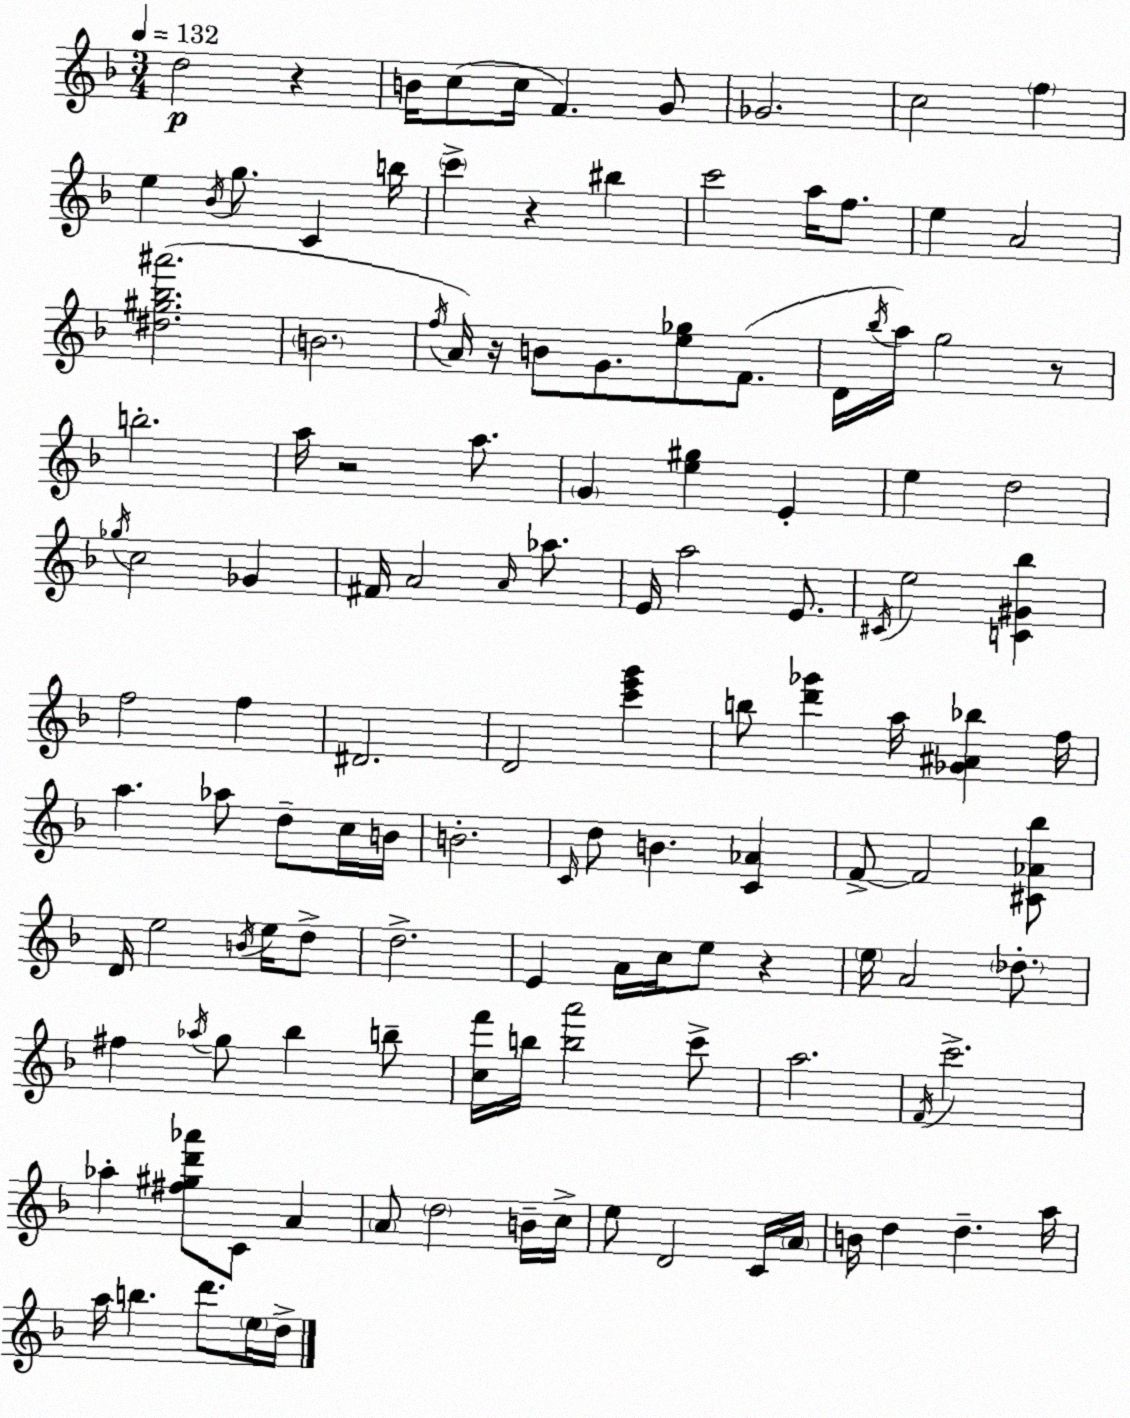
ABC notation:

X:1
T:
M:3/4
L:1/8
Q:1/4=132
K:F
!p!d4 z2 | =B/2 (c c/2 F3) G | _G6 | c4 f2 |
e2 {/B/2} g3/2 C2 =b/2 | !accent!c'2 z2 ^b2 | c'4 a/2 f3/2 | e2 A4 |
([^d^gb^a']6 | =B6 | {/f/2} A/2) z/2 =B G3/2 [e_g] (F3/2 | D/2 {/b/2} a/2) g4 z |
.=b6 | a/2 z4 a3/2 | G2 [e^g]2 .E2 | e2 d4 |
{/_g/2} c4 _G2 | ^F/2 A4 {A/2} _a3/2 | E/2 a4 E3/2 | {/^C/2} e4 [=C^Gb]2 |
f4 f2 | ^D6 | D4 [c'e'g']2 | =b [d'_g']2 a/2 [_G^A_b]2 f/2 |
a3 _a !tenuto!d c/2 =B/2 | .=B6 | {C/2} d =B3 [C_A]2 | !accent!F- F4 [^C_Ab] |
D/2 e4 {/=B/2} e/2 !accent!d | !accent!d6 | E2 A/2 c/2 e z2 | e/2 A4 ._d3/2 |
^f2 {/_a/2} g b2 !tenuto!=b | [cf']/2 =b/2 [=ba']4 !accent!c' | a6 | {/F/2} !accent!c'6 |
._a2 [^f^gd'_a'] C =A2 | A d4 !tenuto!=B/2 !accent!c/2 | e D4 C/2 A/2 | =B/2 d2 !tenuto!d3 a/2 |
a/2 =b3 d'3/2 e/2 !accent!d/2 |]